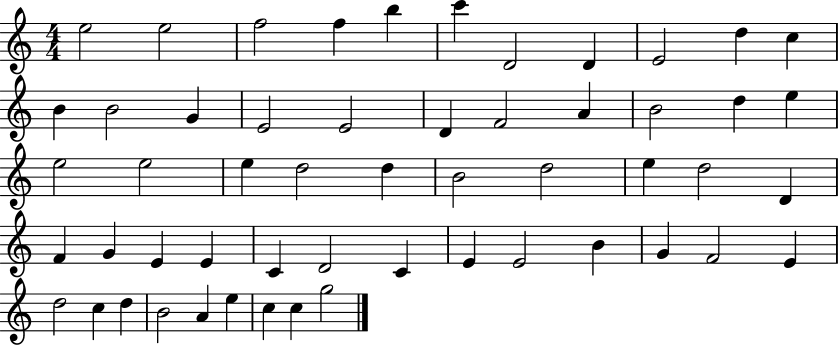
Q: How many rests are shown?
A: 0